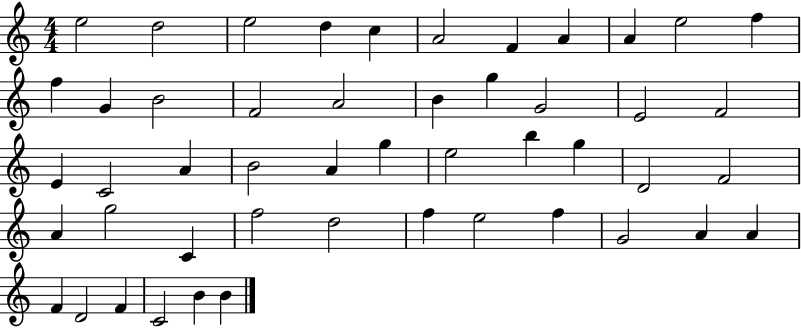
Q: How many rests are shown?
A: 0